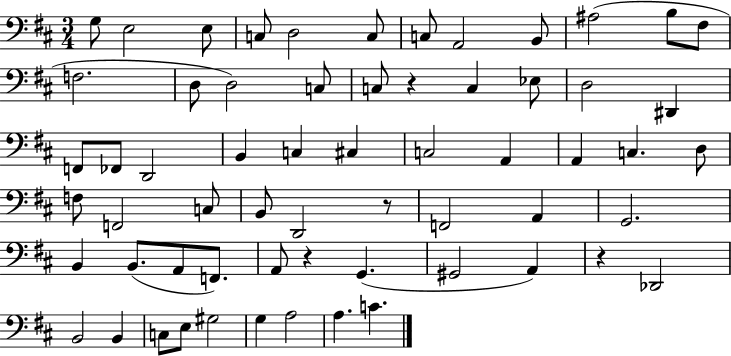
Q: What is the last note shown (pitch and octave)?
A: C4